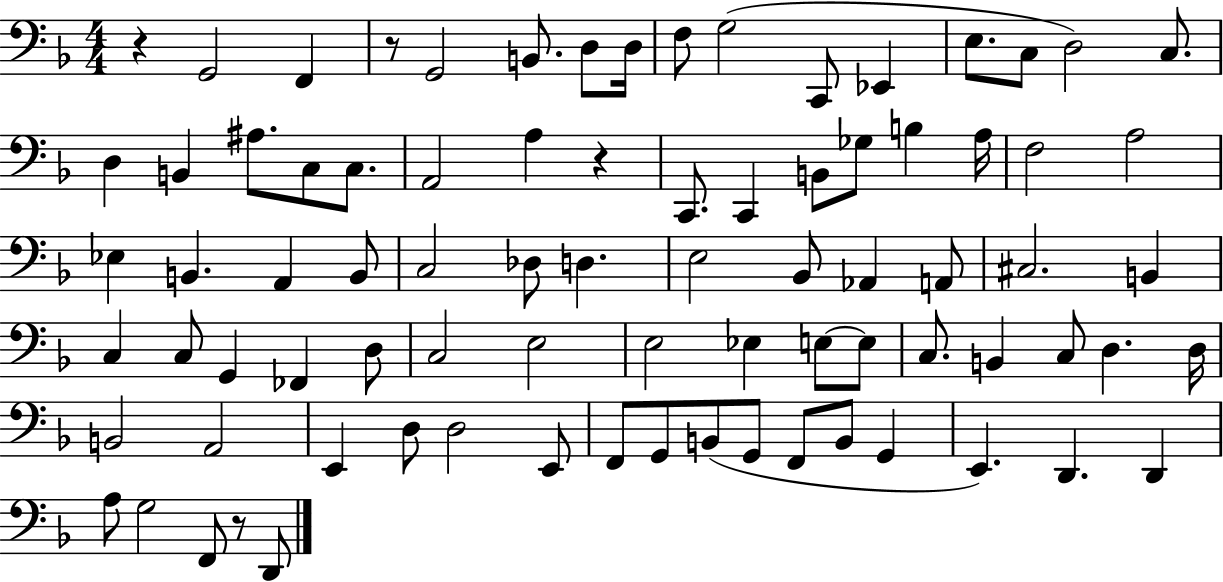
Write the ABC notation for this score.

X:1
T:
M:4/4
L:1/8
K:F clef=bass
z2 G,,4 F,,2 | z G,,4 =B,,3/2 D, D,/2 | F, (G,4 C,, _E,,2 | E,3/2 C, D,4) C,3/2 |
D,2 =B,,2 ^A,3/2 C, C,3/2 | A,,4 A,2 z2 | C,,3/2 C,,2 =B,, _G, =B,2 A,/2 | F,4 A,4 |
_E,2 =B,,3 A,,2 =B,, | C,4 _D, =D,3 | E,4 B,, _A,,2 =A,, | ^C,6 =B,,2 |
C,2 C, G,,2 _F,,2 D, | C,4 E,4 | E,4 _E,2 =E,- =E, | C,3/2 =B,,2 C, D,3 D,/2 |
=B,,4 A,,4 | E,,2 D, D,4 E,, | F,, G,, (=B,, G,, F,, =B,, G,,2 | E,,3) D,,3 D,,2 |
A, G,4 F,, z D,, |]